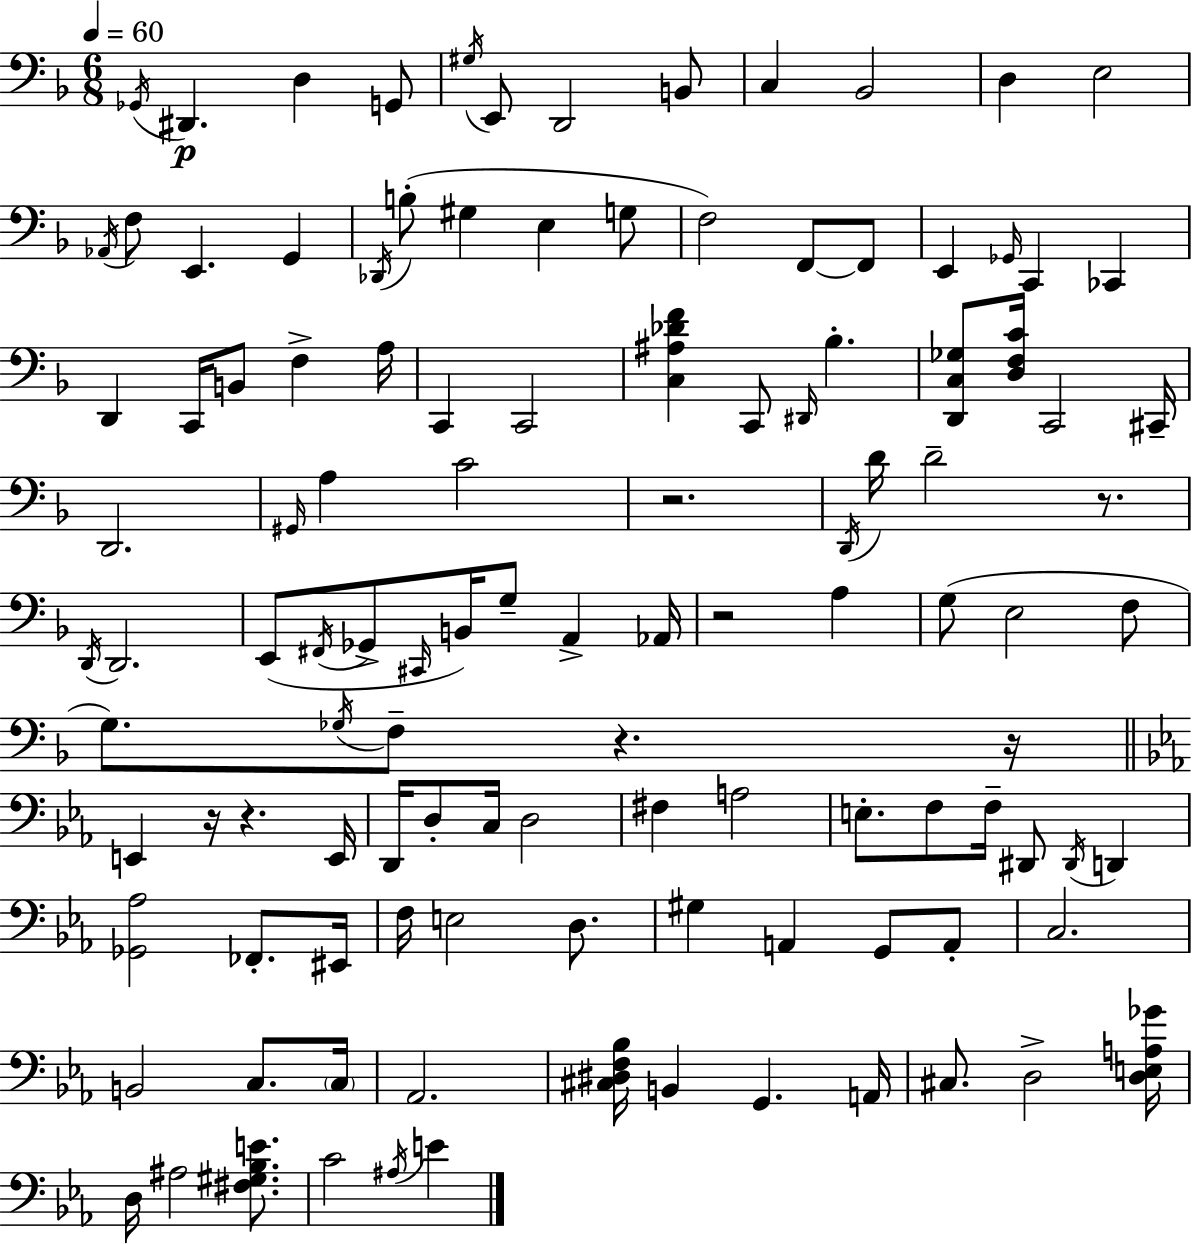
{Gb2/s} D#2/q. D3/q G2/e {G#3/s} E2/e D2/h B2/e C3/q Bb2/h D3/q E3/h {Ab2/s} F3/e E2/q. G2/q {Db2/s} B3/e G#3/q E3/q G3/e F3/h F2/e F2/e E2/q {Gb2/s} C2/q Cb2/q D2/q C2/s B2/e F3/q A3/s C2/q C2/h [C3,A#3,Db4,F4]/q C2/e {D#2/s} Bb3/q. [D2,C3,Gb3]/e [D3,F3,C4]/s C2/h C#2/s D2/h. {G#2/s} A3/q C4/h R/h. {D2/s} D4/s D4/h R/e. {D2/s} D2/h. E2/e {F#2/s} Gb2/e {C#2/s} B2/s G3/e A2/q Ab2/s R/h A3/q G3/e E3/h F3/e G3/e. {Gb3/s} F3/e R/q. R/s E2/q R/s R/q. E2/s D2/s D3/e C3/s D3/h F#3/q A3/h E3/e. F3/e F3/s D#2/e {D#2/s} D2/q [Gb2,Ab3]/h Fb2/e. E#2/s F3/s E3/h D3/e. G#3/q A2/q G2/e A2/e C3/h. B2/h C3/e. C3/s Ab2/h. [C#3,D#3,F3,Bb3]/s B2/q G2/q. A2/s C#3/e. D3/h [D3,E3,A3,Gb4]/s D3/s A#3/h [F#3,G#3,Bb3,E4]/e. C4/h {A#3/s} E4/q